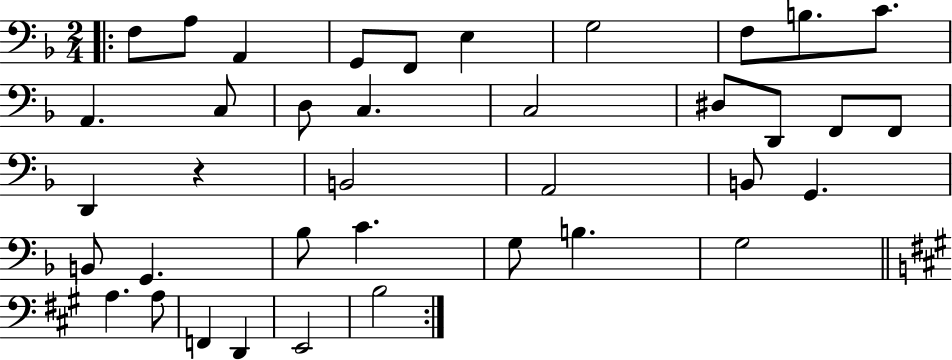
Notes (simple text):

F3/e A3/e A2/q G2/e F2/e E3/q G3/h F3/e B3/e. C4/e. A2/q. C3/e D3/e C3/q. C3/h D#3/e D2/e F2/e F2/e D2/q R/q B2/h A2/h B2/e G2/q. B2/e G2/q. Bb3/e C4/q. G3/e B3/q. G3/h A3/q. A3/e F2/q D2/q E2/h B3/h